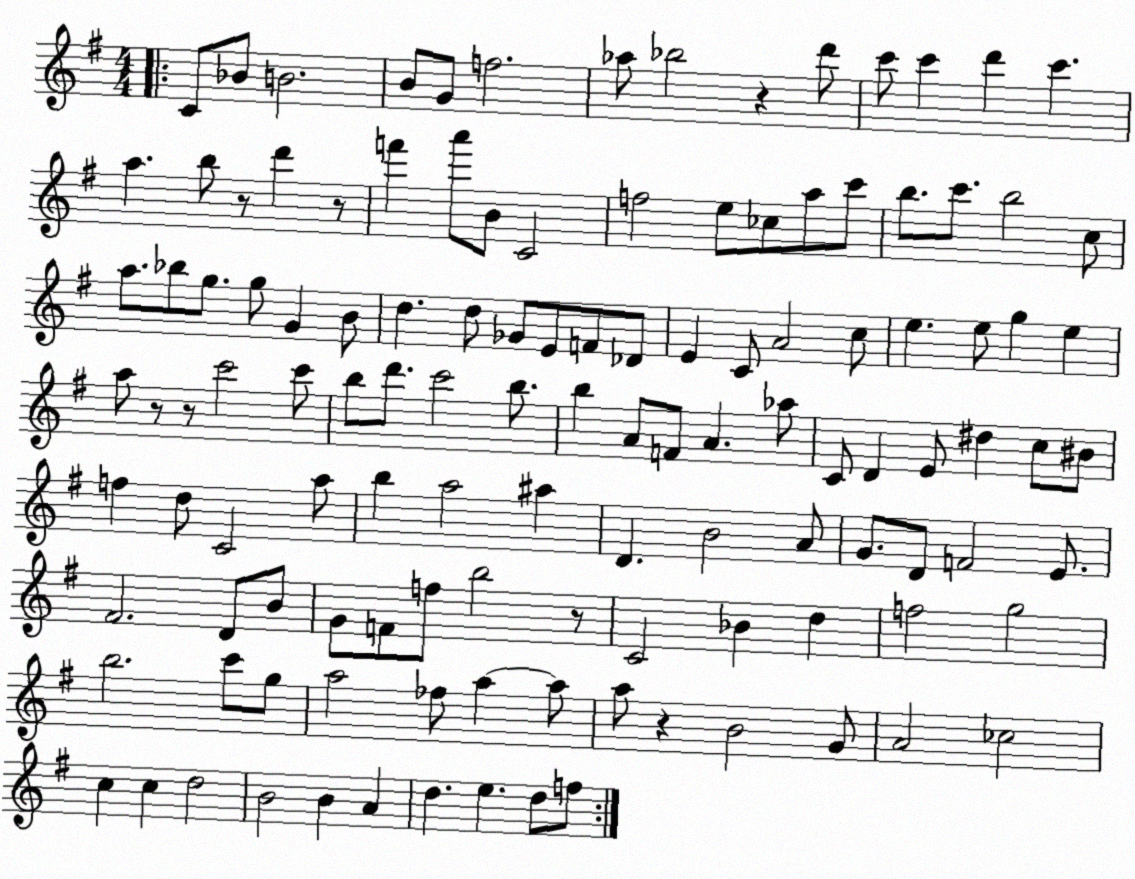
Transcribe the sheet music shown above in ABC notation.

X:1
T:
M:4/4
L:1/8
K:G
|: C _B =B6 | B G =f6 | _a _b4 z2 d' | c' c'2 d'2 c'3 |
a3 b z d'2 z | =f'2 a' B C4 | =f4 e _c a =c' | b3/2 c'3/2 b4 c |
a3/2 _b g3/2 g G2 =B | d3 d _G E =F _D | E2 C A4 c | e3 e g2 e2 |
a z z c'4 c' | b d'3/2 c'4 b3/2 | b2 A =F A3 _a | C D2 E ^d2 c ^B |
=f2 d C4 a | b2 a4 ^a2 | D3 B4 A | G3/2 D =F4 E3/2 |
F6 D B | G =F =f b4 z | C4 _B2 d2 | =f4 g4 |
b6 c' g | a4 _f a2- a | a z2 B4 G | A4 _c4 |
c2 c2 d4 | B4 B2 A2 | d3 e3 d =f :|